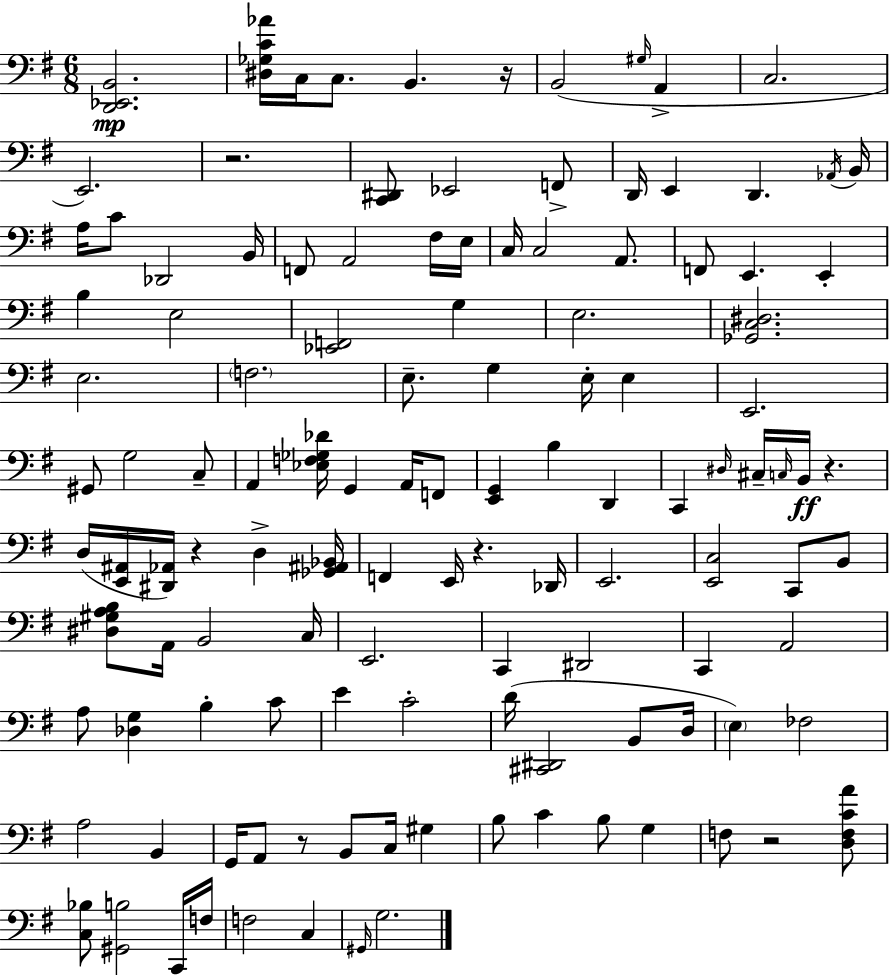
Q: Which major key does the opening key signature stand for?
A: G major